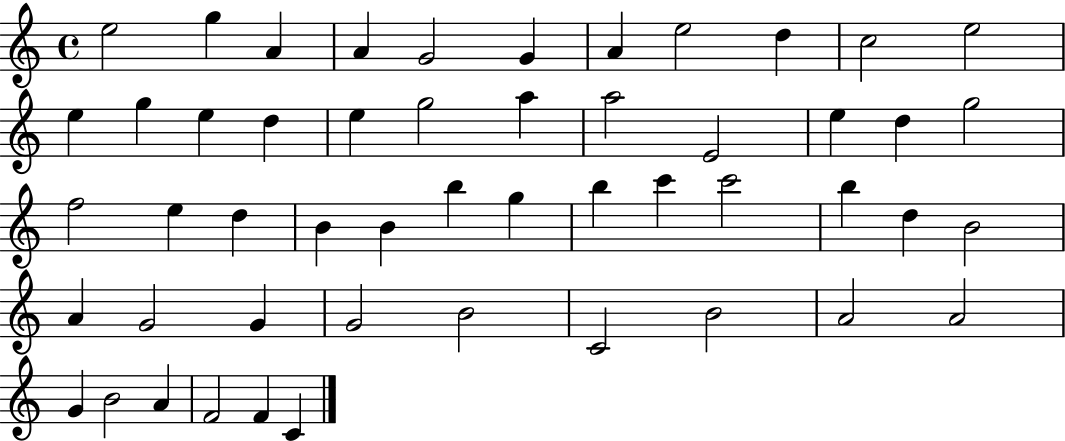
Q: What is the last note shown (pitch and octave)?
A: C4